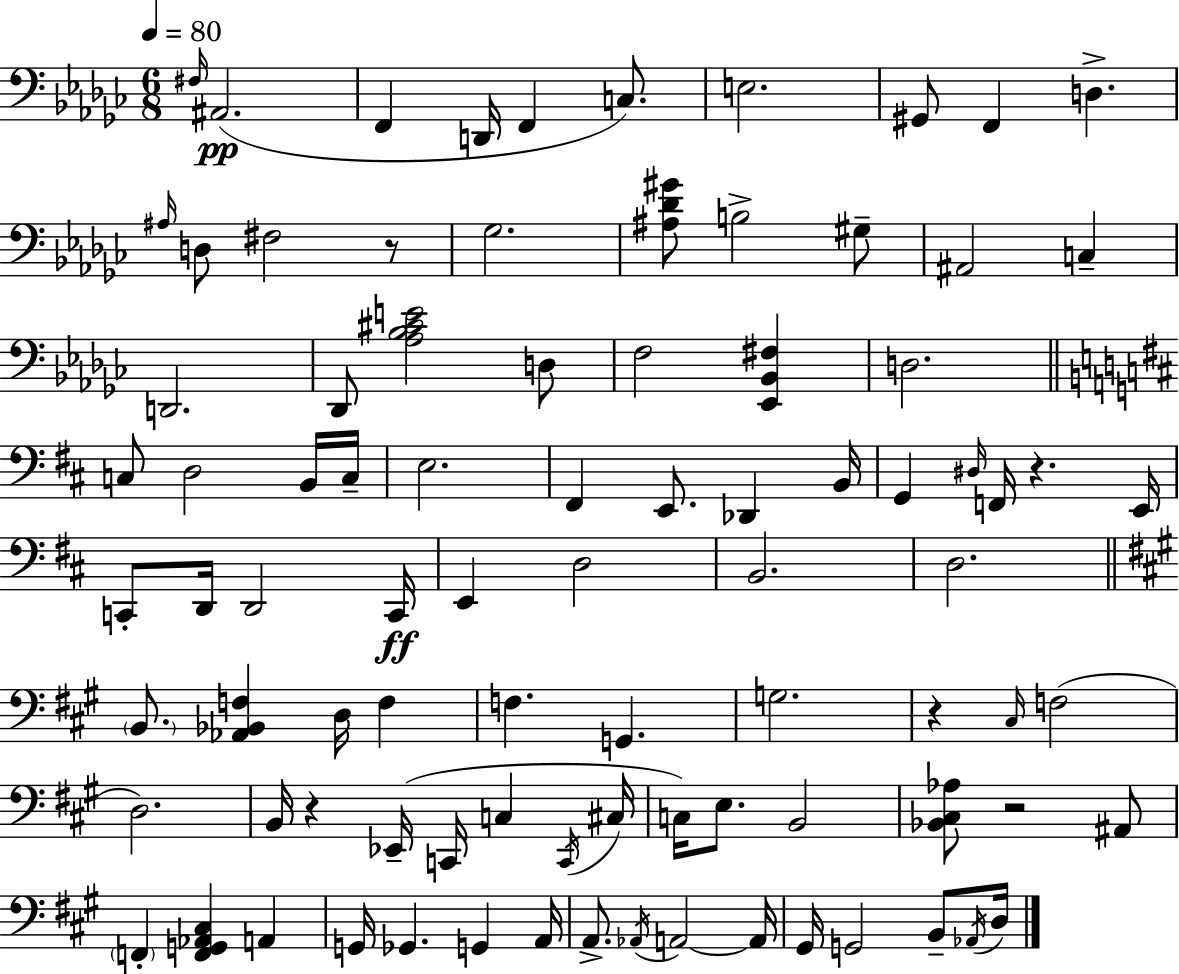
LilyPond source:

{
  \clef bass
  \numericTimeSignature
  \time 6/8
  \key ees \minor
  \tempo 4 = 80
  \grace { fis16 }\pp ais,2.( | f,4 d,16 f,4 c8.) | e2. | gis,8 f,4 d4.-> | \break \grace { ais16 } d8 fis2 r8 | ges2. | <ais des' gis'>8 b2-> gis8-- | ais,2 c4-- | \break d,2. | des,8 <aes bes cis' e'>2 d8 | f2 <ees, bes, fis>4 | d2. | \break \bar "||" \break \key d \major c8 d2 b,16 c16-- | e2. | fis,4 e,8. des,4 b,16 | g,4 \grace { dis16 } f,16 r4. e,16 | \break c,8-. d,16 d,2 c,16\ff | e,4 d2 | b,2. | d2. | \break \bar "||" \break \key a \major \parenthesize b,8. <aes, bes, f>4 d16 f4 | f4. g,4. | g2. | r4 \grace { cis16 }( f2 | \break d2.) | b,16 r4 ees,16--( c,16 c4 \acciaccatura { c,16 } cis16 | c16) e8. b,2 | <bes, cis aes>8 r2 ais,8 | \break \parenthesize f,4-. <f, g, aes, cis>4 a,4 | g,16 ges,4. g,4 a,16 | a,8.-> \acciaccatura { aes,16 } a,2~ a,16 | gis,16 g,2 b,8-- \acciaccatura { aes,16 } d16 | \break \bar "|."
}